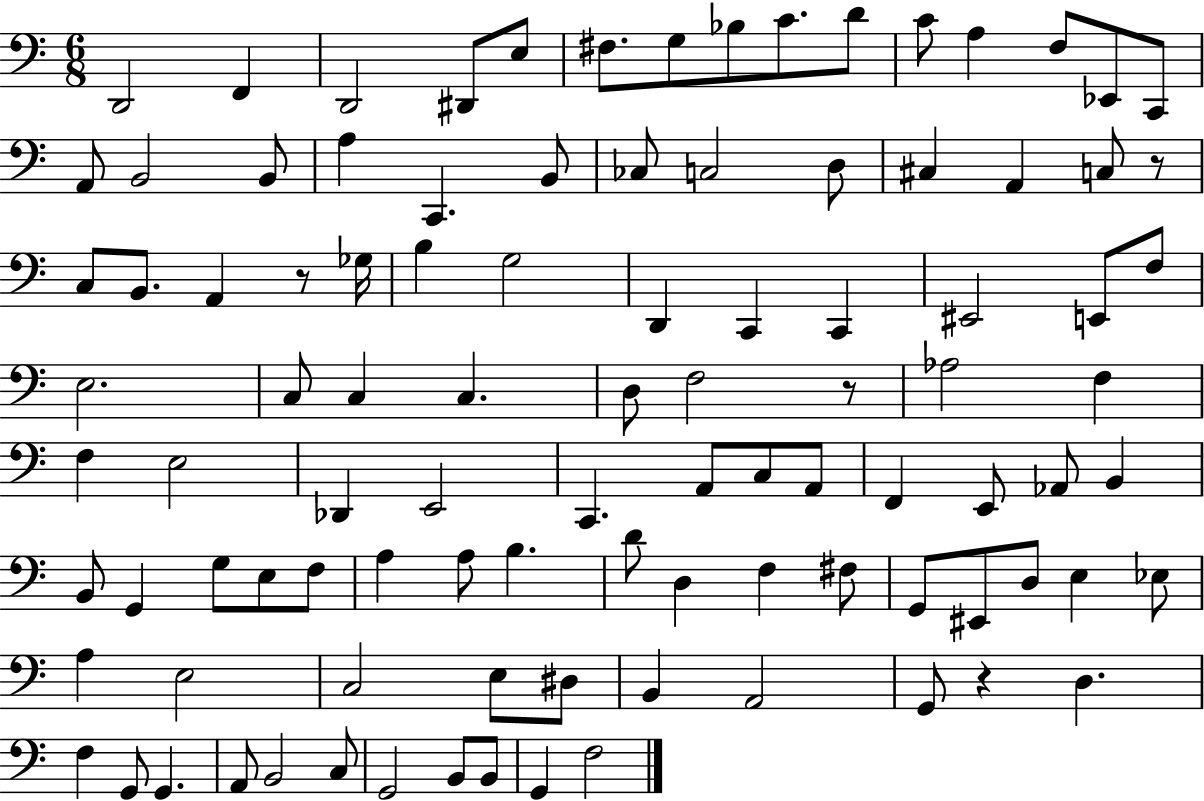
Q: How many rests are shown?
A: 4